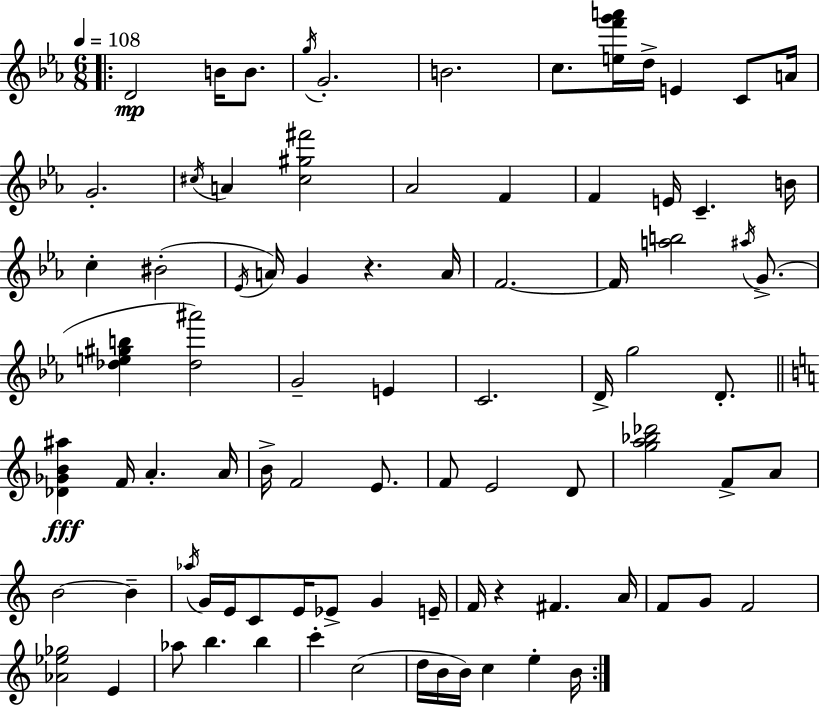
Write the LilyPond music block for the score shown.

{
  \clef treble
  \numericTimeSignature
  \time 6/8
  \key ees \major
  \tempo 4 = 108
  \repeat volta 2 { \bar ".|:" d'2\mp b'16 b'8. | \acciaccatura { g''16 } g'2.-. | b'2. | c''8. <e'' f''' g''' a'''>16 d''16-> e'4 c'8 a'16 | \break g'2.-. | \acciaccatura { cis''16 } a'4 <cis'' gis'' fis'''>2 | aes'2 f'4 | f'4 e'16 c'4.-- b'16 | \break c''4-. bis'2-.( | \acciaccatura { ees'16 } a'16) g'4 r4. a'16 | f'2.~ | f'16 <a'' b''>2 \acciaccatura { ais''16 } g'8.->( | \break <des'' e'' gis'' b''>4 <des'' ais'''>2) | g'2-- e'4 | c'2. | d'16-> g''2 d'8.-. | \break \bar "||" \break \key c \major <des' ges' b' ais''>4\fff f'16 a'4.-. a'16 | b'16-> f'2 e'8. | f'8 e'2 d'8 | <g'' a'' bes'' des'''>2 f'8-> a'8 | \break b'2~ b'4-- | \acciaccatura { aes''16 } g'16 e'16 c'8 e'16 ees'8-> g'4 e'16-- | f'16 r4 fis'4. a'16 | f'8 g'8 f'2 | \break <aes' ees'' ges''>2 e'4 | aes''8 b''4. b''4 | c'''4-. c''2( | d''16 b'16 b'16) c''4 e''4-. b'16 | \break }
}